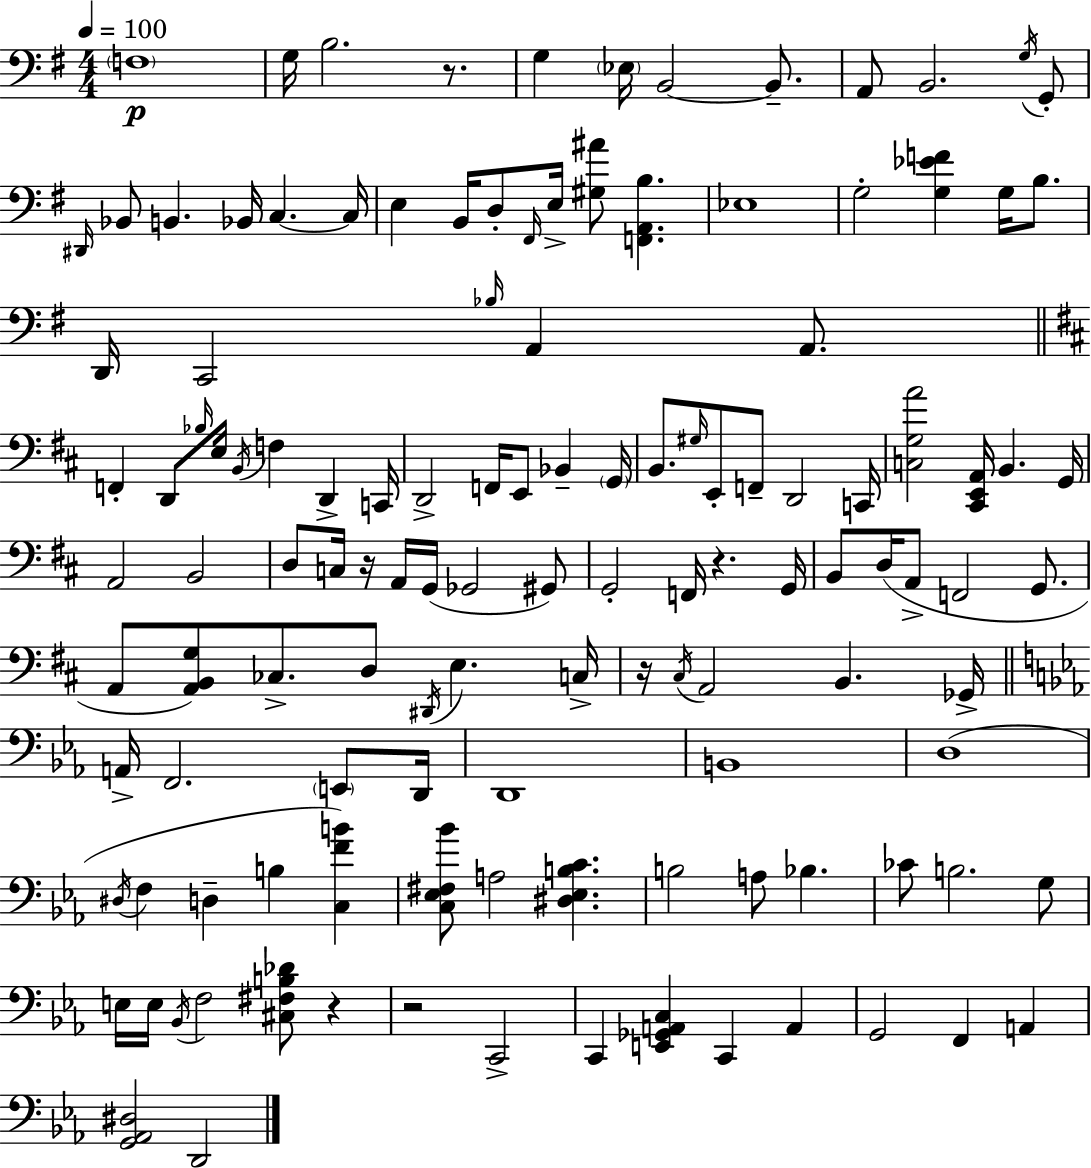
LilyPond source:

{
  \clef bass
  \numericTimeSignature
  \time 4/4
  \key g \major
  \tempo 4 = 100
  \parenthesize f1\p | g16 b2. r8. | g4 \parenthesize ees16 b,2~ b,8.-- | a,8 b,2. \acciaccatura { g16 } g,8-. | \break \grace { dis,16 } bes,8 b,4. bes,16 c4.~ c16 | e4 b,16 d8-. \grace { fis,16 } e16-> <gis ais'>8 <f, a, b>4. | ees1 | g2-. <g ees' f'>4 g16 b8. | \break d,16 c,2 \grace { bes16 } a,4 a,8. | \bar "||" \break \key d \major f,4-. d,8 \grace { bes16 } e16 \acciaccatura { b,16 } f4 d,4-> c,16 | d,2-> f,16 e,8 bes,4-- \parenthesize g,16 | b,8. \grace { gis16 } e,8-. f,8-- d,2 c,16 | <c g a'>2 <cis, e, a,>16 b,4. g,16 | \break a,2 b,2 | d8 c16 r16 a,16 g,16( ges,2 gis,8) | g,2-. f,16 r4. g,16 | b,8 d16( a,8-> f,2 g,8. | \break a,8 <a, b, g>8) ces8.-> d8 \acciaccatura { dis,16 } e4. c16-> | r16 \acciaccatura { cis16 } a,2 b,4. ges,16-> | \bar "||" \break \key ees \major a,16-> f,2. \parenthesize e,8 d,16 | d,1 | b,1 | d1( | \break \acciaccatura { dis16 } f4 d4-- b4 <c f' b'>4) | <c ees fis bes'>8 a2 <dis ees b c'>4. | b2 a8 bes4. | ces'8 b2. g8 | \break e16 e16 \acciaccatura { bes,16 } f2 <cis fis b des'>8 r4 | r2 c,2-> | c,4 <e, ges, a, c>4 c,4 a,4 | g,2 f,4 a,4 | \break <g, aes, dis>2 d,2 | \bar "|."
}